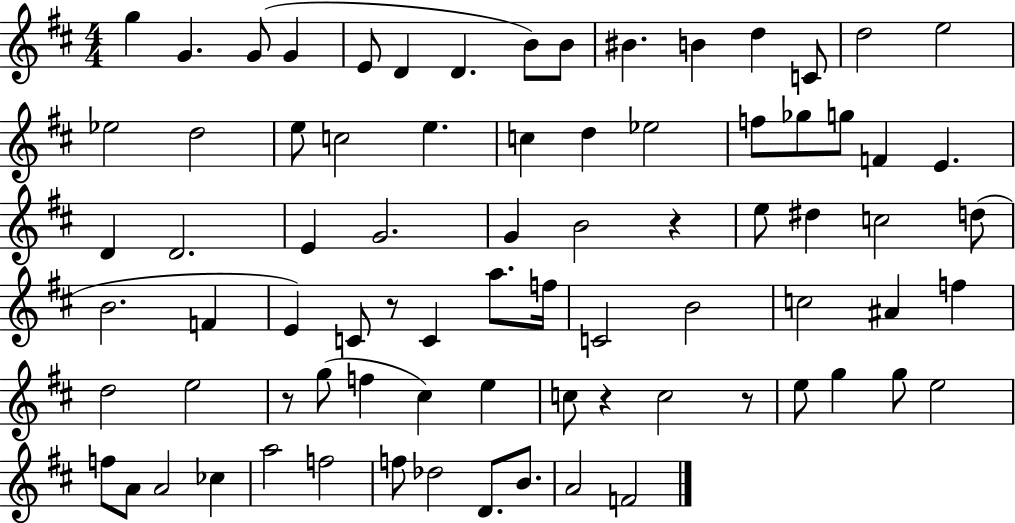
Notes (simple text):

G5/q G4/q. G4/e G4/q E4/e D4/q D4/q. B4/e B4/e B#4/q. B4/q D5/q C4/e D5/h E5/h Eb5/h D5/h E5/e C5/h E5/q. C5/q D5/q Eb5/h F5/e Gb5/e G5/e F4/q E4/q. D4/q D4/h. E4/q G4/h. G4/q B4/h R/q E5/e D#5/q C5/h D5/e B4/h. F4/q E4/q C4/e R/e C4/q A5/e. F5/s C4/h B4/h C5/h A#4/q F5/q D5/h E5/h R/e G5/e F5/q C#5/q E5/q C5/e R/q C5/h R/e E5/e G5/q G5/e E5/h F5/e A4/e A4/h Cb5/q A5/h F5/h F5/e Db5/h D4/e. B4/e. A4/h F4/h